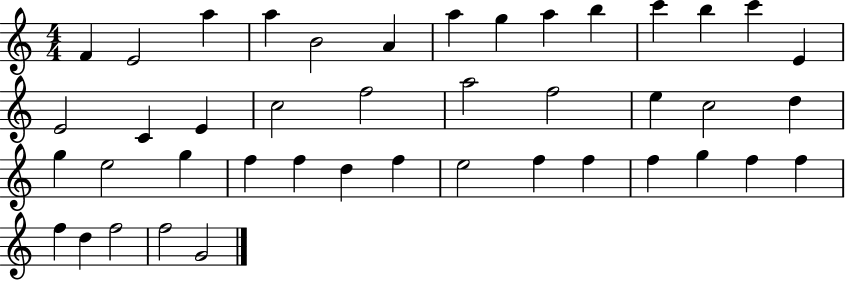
{
  \clef treble
  \numericTimeSignature
  \time 4/4
  \key c \major
  f'4 e'2 a''4 | a''4 b'2 a'4 | a''4 g''4 a''4 b''4 | c'''4 b''4 c'''4 e'4 | \break e'2 c'4 e'4 | c''2 f''2 | a''2 f''2 | e''4 c''2 d''4 | \break g''4 e''2 g''4 | f''4 f''4 d''4 f''4 | e''2 f''4 f''4 | f''4 g''4 f''4 f''4 | \break f''4 d''4 f''2 | f''2 g'2 | \bar "|."
}